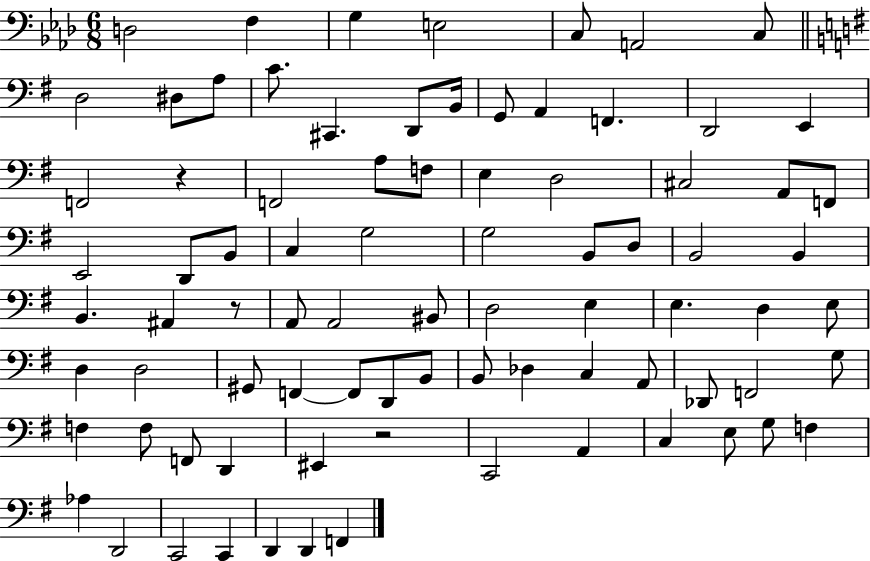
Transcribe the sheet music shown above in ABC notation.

X:1
T:
M:6/8
L:1/8
K:Ab clef=bass
=D,4 F,2 | G,2 =E,4 | C, =A,,4 C, ||
K:Em clef=bass
D,4 ^D, A, | C3/2 ^C,,3 D,, B,,/2 | G,, A,,2 =F,,3 | D,,4 E,,2 |
=F,,4 z2 | =F,,4 A, =F, | E,2 D,4 | ^C,4 A,, =F,, |
E,,4 D,, B,, | C,2 G,4 | G,4 B,, D, | B,,4 B,,2 |
B,,3 ^A,,2 z | A,, A,,4 ^B,, | D,4 E,2 | E,3 D,2 E, |
D,2 D,4 | ^G,, =F,,2- =F,, D,, B,, | B,, _D,2 C,2 A,, | _D,, =F,,4 G, |
=F,2 =F, =F,, D,,2 | ^E,,2 z4 | C,,4 A,,2 | C,2 E, G, =F,2 |
_A,2 D,,4 | C,,4 C,,2 | D,,2 D,,2 =F,,2 |]